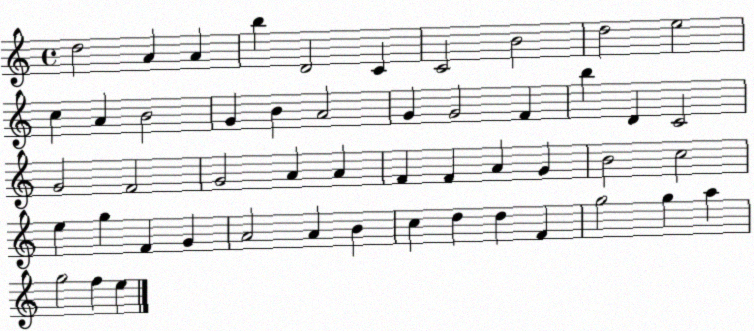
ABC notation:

X:1
T:
M:C
L:1/8
K:C
d4 A2 A2 | b2 D4 C2 | C4 B4 | d4 e4 |
c2 A2 B4 | G2 B2 A4 | G2 G4 F2 | b2 D2 C4 |
G4 F4 | G4 A2 A2 | F2 F2 A2 G2 | B4 c4 |
e2 g2 F2 G2 | A4 A2 B2 | c2 d2 d2 F2 | g4 g2 a2 |
g4 f2 e2 |]